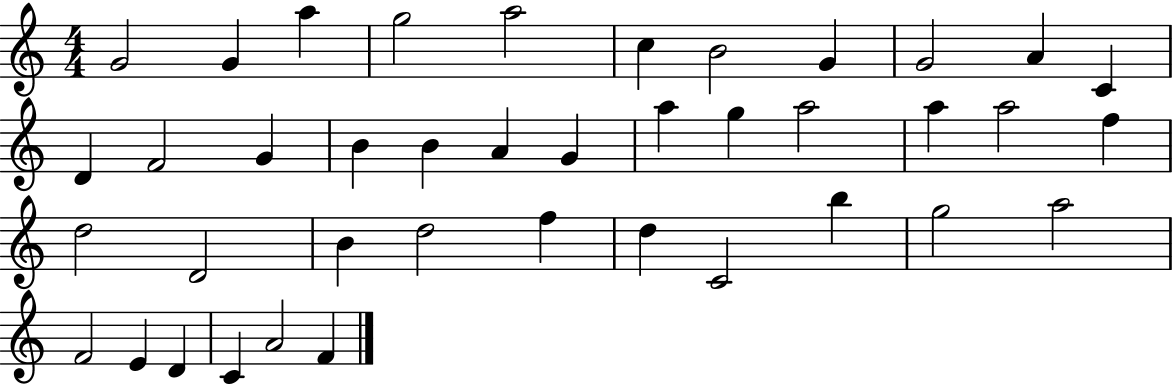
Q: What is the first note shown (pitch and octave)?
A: G4